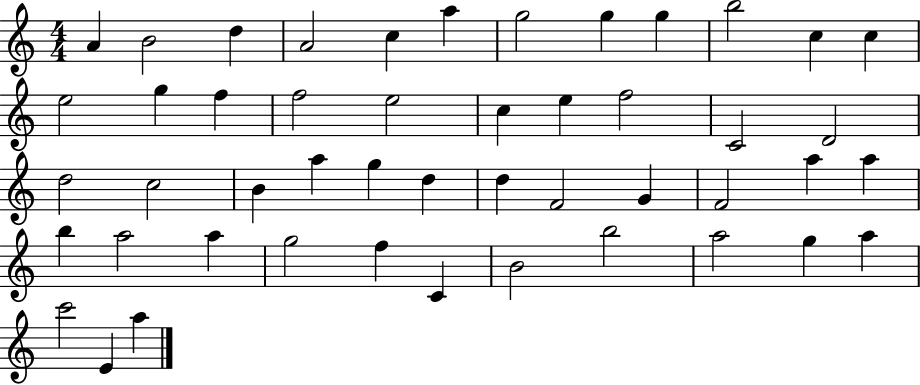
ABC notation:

X:1
T:
M:4/4
L:1/8
K:C
A2 B4 d2 | A4 c2 a2 | g4 g2 g2 | b4 c2 c2 |
e4 g2 f2 | f4 e4 | c2 e2 f4 | C4 D4 |
d4 c4 | B2 a2 g2 d2 | d2 F4 G2 | F4 a2 a2 |
b2 a4 a2 | g4 f2 C2 | B4 b4 | a4 g2 a2 |
c'4 E2 a2 |]